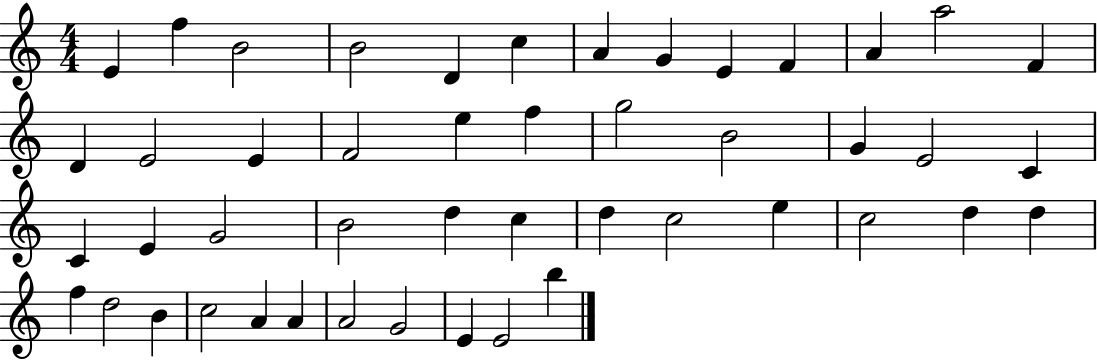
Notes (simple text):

E4/q F5/q B4/h B4/h D4/q C5/q A4/q G4/q E4/q F4/q A4/q A5/h F4/q D4/q E4/h E4/q F4/h E5/q F5/q G5/h B4/h G4/q E4/h C4/q C4/q E4/q G4/h B4/h D5/q C5/q D5/q C5/h E5/q C5/h D5/q D5/q F5/q D5/h B4/q C5/h A4/q A4/q A4/h G4/h E4/q E4/h B5/q